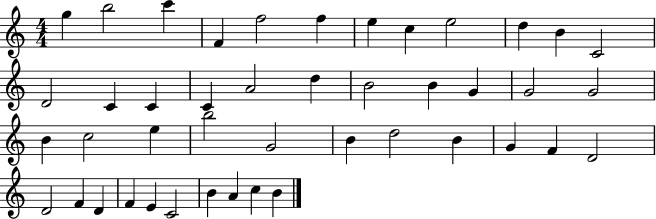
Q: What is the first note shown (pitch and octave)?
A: G5